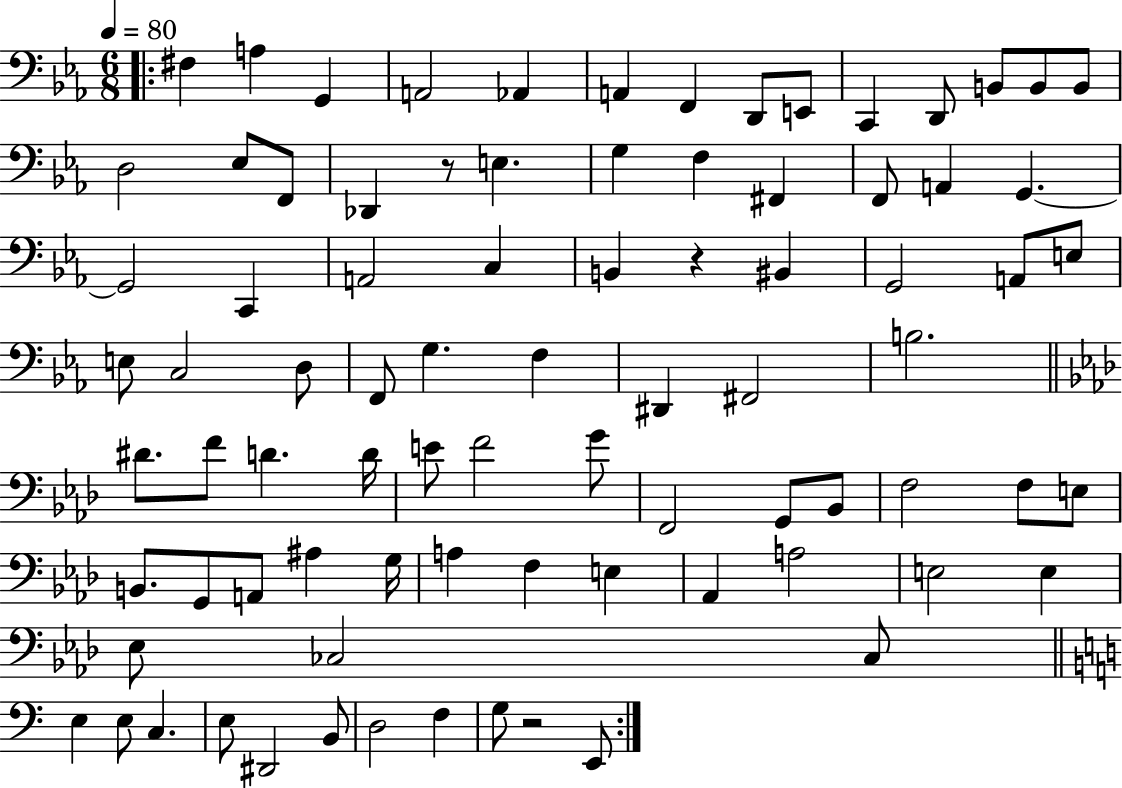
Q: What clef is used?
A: bass